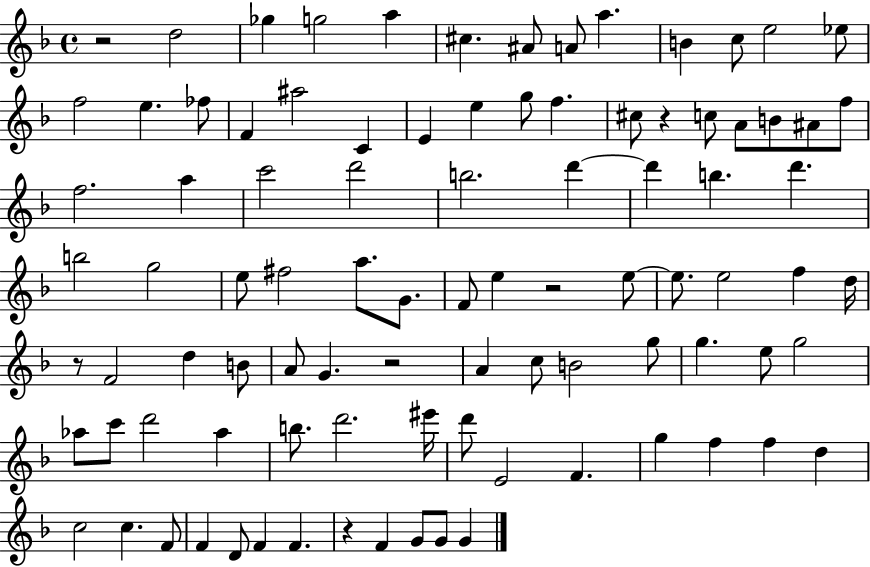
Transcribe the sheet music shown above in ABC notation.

X:1
T:
M:C
L:1/8
K:F
z4 d4 | _g2 =g4 a2 | ^c3 ^A =A =a3 | =B2 c e4 _e |
f4 e3 _f | F2 ^a4 C2 | E2 e2 g f3 | ^c z2 =c A =B ^A f |
f6 a2 | c'4 d'4 | =b6 d'2- | d'2 =b3 d'3 |
=b4 g4 | e ^f4 a3/2 G3/2 | F e2 z4 e- | e3/2 e4 f2 d/2 |
z F4 d2 =B | A G3 z4 | A2 c =B4 g | g3 e g4 |
_a c' d'4 _a2 | =b3/2 d'6 ^e'/2 | d' E4 F3 | g2 f2 f2 d2 |
c4 c3 F | F2 D F2 F3 | z2 F2 G G G2 |]